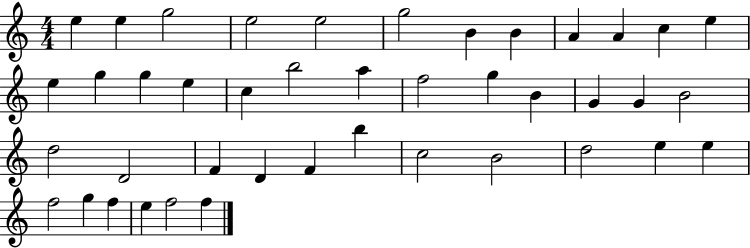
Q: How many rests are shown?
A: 0